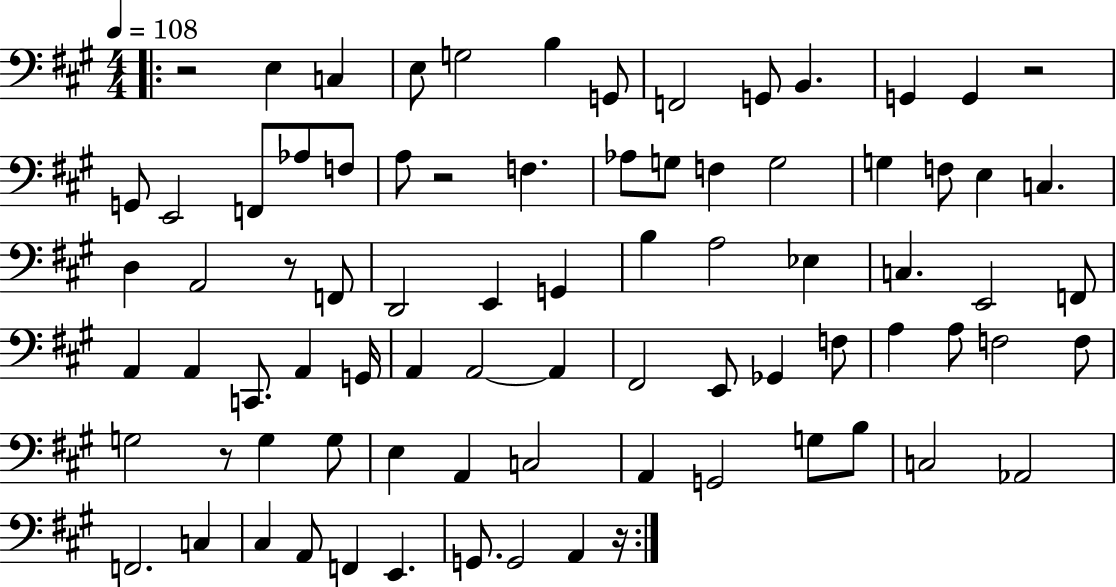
X:1
T:
M:4/4
L:1/8
Q:1/4=108
K:A clef=bass
|: z4 E,2 =C,2 | E, =G,4 B,2 =G,, | =F,,4 =G,, B,,3 | =G,,2 =G,,2 z4 |
=G,, E,,4 =F,, _A, =F, | A, z4 =F,3 | _A, =G, =F,2 =G,4 | =G,2 =F, E,2 =C,3 |
D,2 A,,4 z =F,, | D,,4 E,,2 =G,,2 | B,2 A,4 _E,2 | =C,3 E,,4 =F,, |
A,,2 A,,2 =C,,3/2 A,,2 =G,,/2 | A,,2 A,,4- A,,2 | F,,4 E,, _G,,2 =F, | A,2 A, =F,4 =F, |
=G,4 z =G,2 =G, | E,2 A,,2 =C,4 | A,,2 =G,,4 =G, B, | =C,4 _A,,4 |
=F,,6 =C,2 | C,2 A,, =F,,2 E,,3 | =G,,3/2 =G,,4 A,,2 z/2 :|